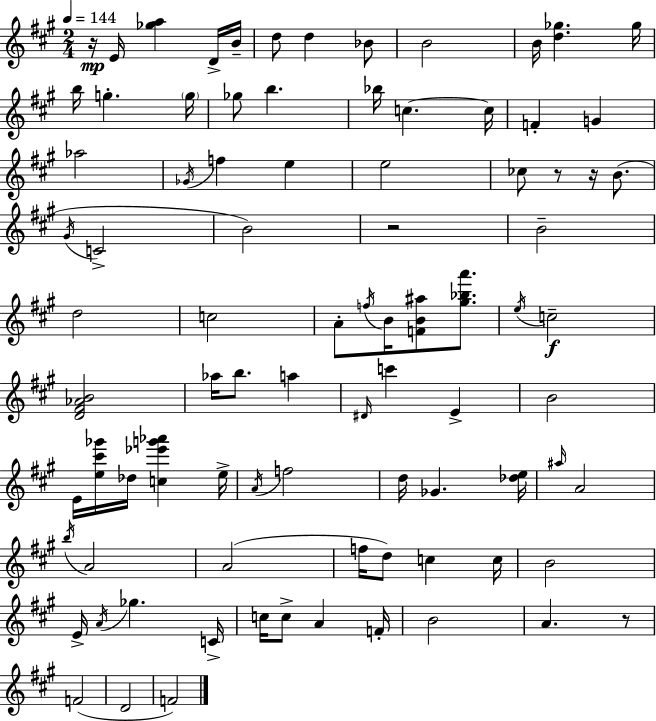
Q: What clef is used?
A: treble